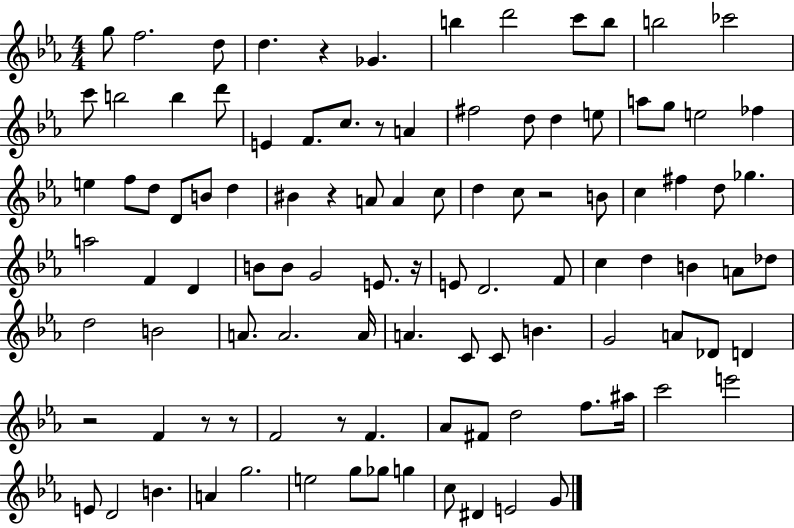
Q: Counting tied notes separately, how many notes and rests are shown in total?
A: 104